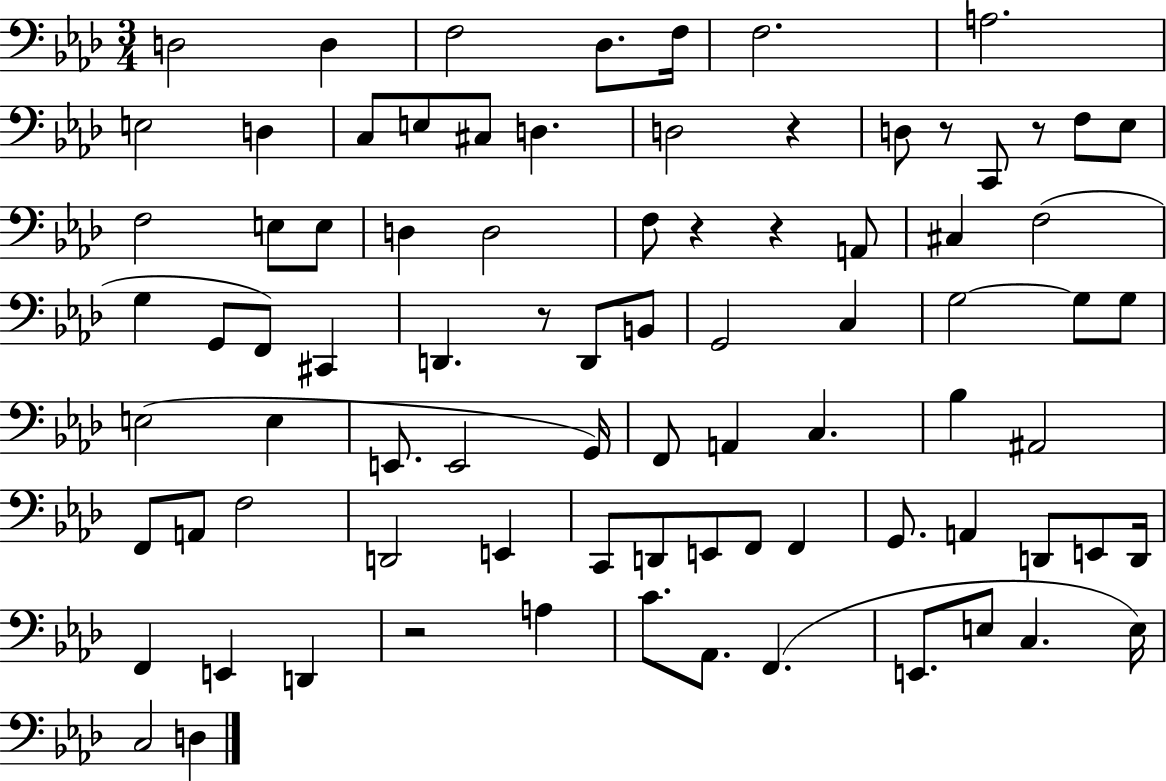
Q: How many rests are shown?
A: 7